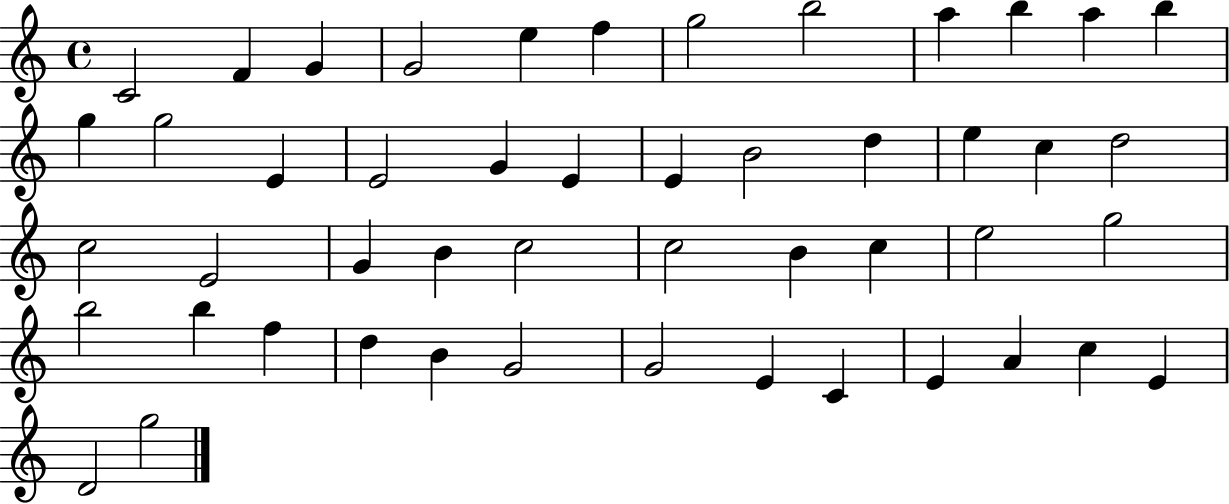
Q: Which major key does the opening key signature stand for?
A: C major